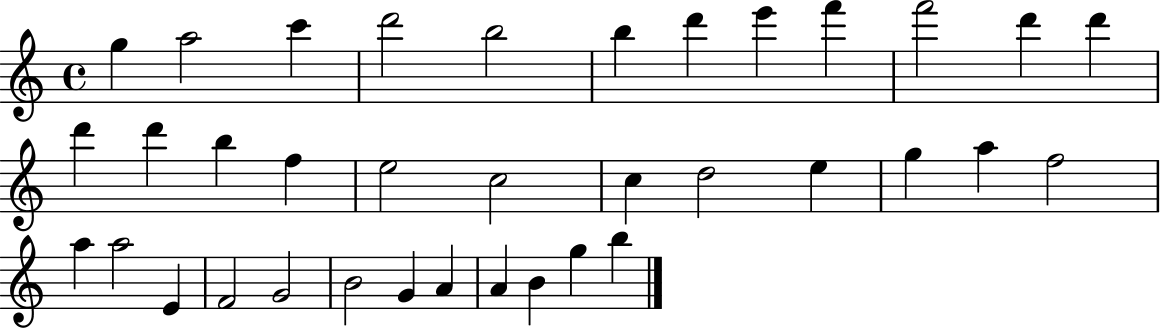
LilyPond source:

{
  \clef treble
  \time 4/4
  \defaultTimeSignature
  \key c \major
  g''4 a''2 c'''4 | d'''2 b''2 | b''4 d'''4 e'''4 f'''4 | f'''2 d'''4 d'''4 | \break d'''4 d'''4 b''4 f''4 | e''2 c''2 | c''4 d''2 e''4 | g''4 a''4 f''2 | \break a''4 a''2 e'4 | f'2 g'2 | b'2 g'4 a'4 | a'4 b'4 g''4 b''4 | \break \bar "|."
}